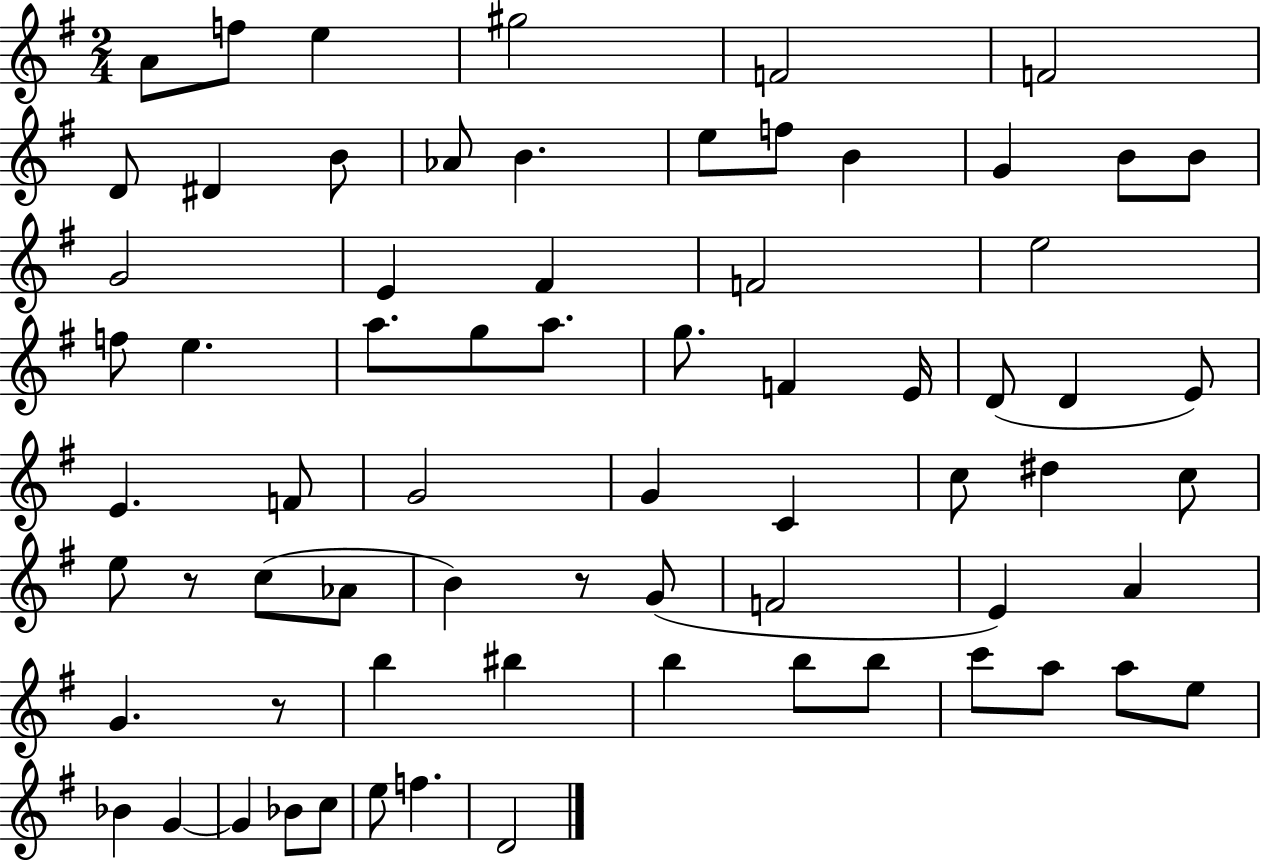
A4/e F5/e E5/q G#5/h F4/h F4/h D4/e D#4/q B4/e Ab4/e B4/q. E5/e F5/e B4/q G4/q B4/e B4/e G4/h E4/q F#4/q F4/h E5/h F5/e E5/q. A5/e. G5/e A5/e. G5/e. F4/q E4/s D4/e D4/q E4/e E4/q. F4/e G4/h G4/q C4/q C5/e D#5/q C5/e E5/e R/e C5/e Ab4/e B4/q R/e G4/e F4/h E4/q A4/q G4/q. R/e B5/q B#5/q B5/q B5/e B5/e C6/e A5/e A5/e E5/e Bb4/q G4/q G4/q Bb4/e C5/e E5/e F5/q. D4/h